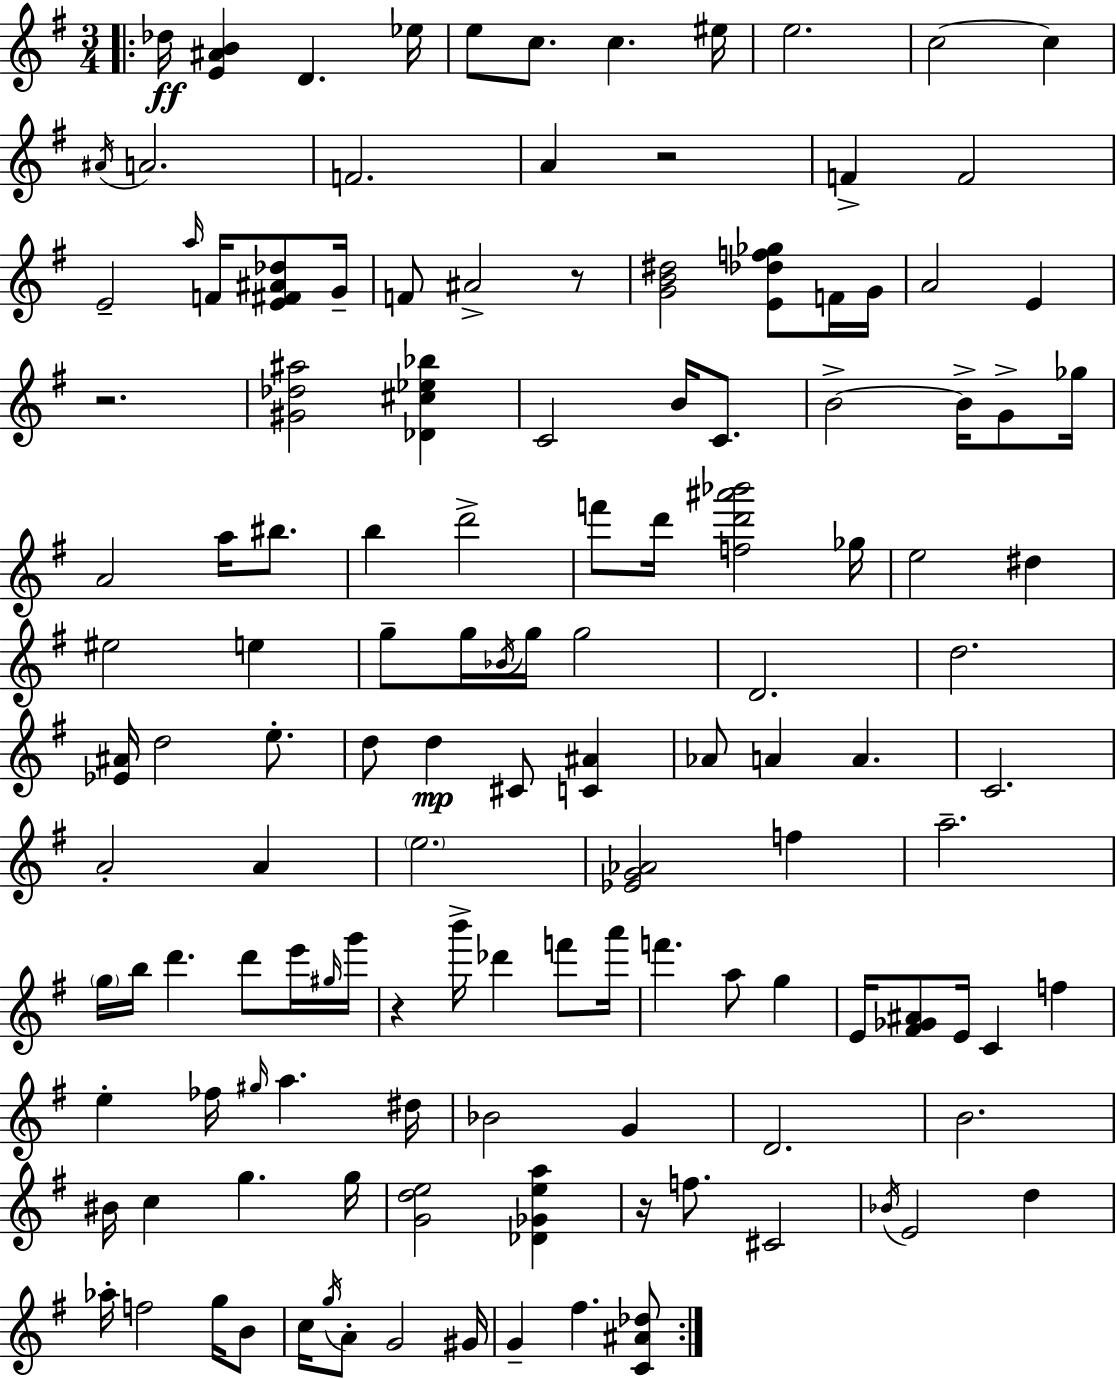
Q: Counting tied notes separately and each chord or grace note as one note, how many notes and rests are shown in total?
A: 132